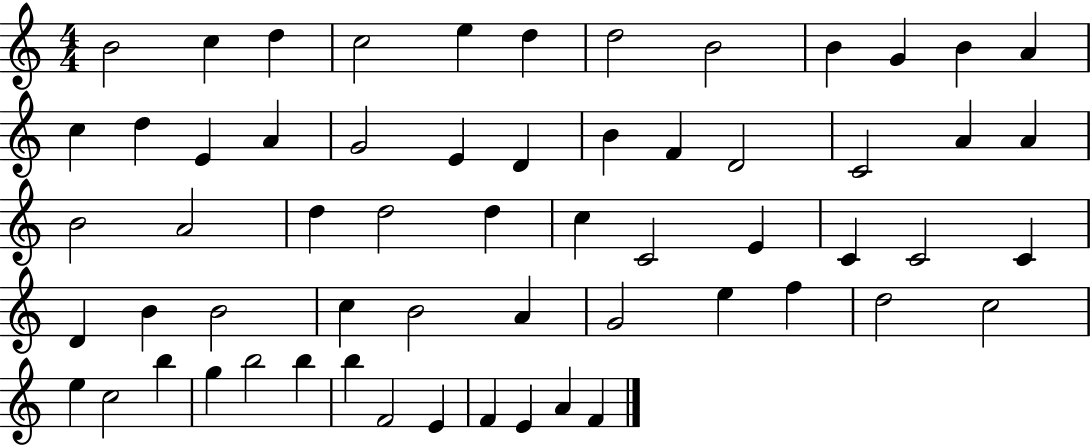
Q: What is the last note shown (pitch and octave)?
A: F4